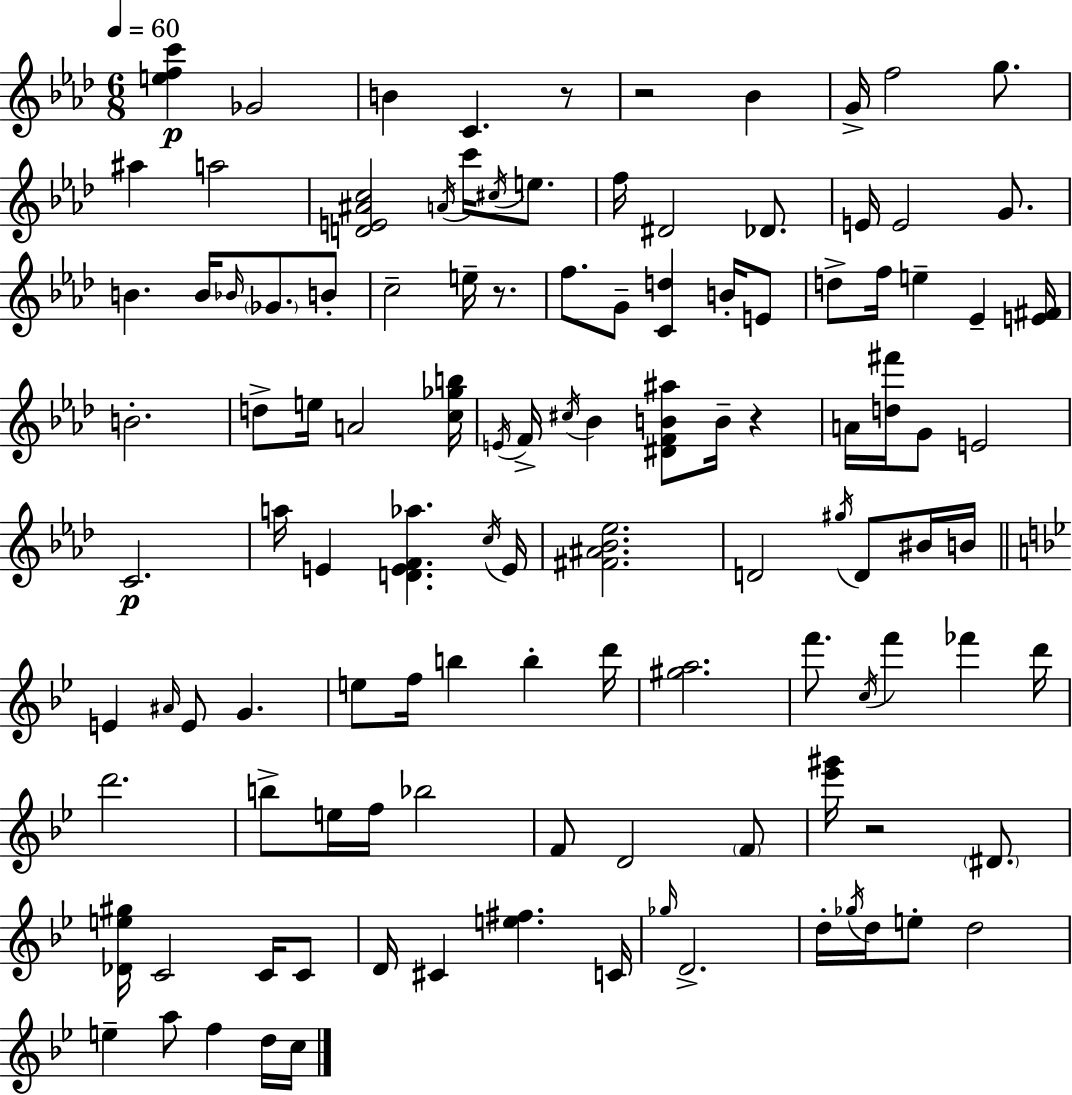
{
  \clef treble
  \numericTimeSignature
  \time 6/8
  \key aes \major
  \tempo 4 = 60
  <e'' f'' c'''>4\p ges'2 | b'4 c'4. r8 | r2 bes'4 | g'16-> f''2 g''8. | \break ais''4 a''2 | <d' e' ais' c''>2 \acciaccatura { a'16 } c'''16 \acciaccatura { cis''16 } e''8. | f''16 dis'2 des'8. | e'16 e'2 g'8. | \break b'4. b'16 \grace { bes'16 } \parenthesize ges'8. b'8-. | c''2-- e''16-- r8. | f''8. g'8-- <c' d''>4 b'16-. e'8 | d''8-> f''16 e''4-- ees'4-- <e' fis'>16 | \break b'2.-. | d''8-> e''16 a'2 <c'' ges'' b''>16 | \acciaccatura { e'16 } f'16-> \acciaccatura { cis''16 } bes'4 <dis' f' b' ais''>8 b'16-- r4 | a'16 <d'' fis'''>16 g'8 e'2 | \break c'2.\p | a''16 e'4 <d' e' f' aes''>4. \acciaccatura { c''16 } e'16 | <fis' ais' bes' ees''>2. | d'2 \acciaccatura { gis''16 } d'8 bis'16 b'16 | \break \bar "||" \break \key g \minor e'4 \grace { ais'16 } e'8 g'4. | e''8 f''16 b''4 b''4-. d'''16 | <gis'' a''>2. | f'''8. \acciaccatura { c''16 } f'''4 fes'''4 d'''16 | \break d'''2. | b''8-> e''16 f''16 bes''2 | f'8 d'2 \parenthesize f'8 | <ees''' gis'''>16 r2 \parenthesize dis'8. | \break <des' e'' gis''>16 c'2 c'16 c'8 | d'16 cis'4 <e'' fis''>4. c'16 | \grace { ges''16 } d'2.-> | d''16-. \acciaccatura { ges''16 } d''16 e''8-. d''2 | \break e''4-- a''8 f''4 d''16 c''16 | \bar "|."
}